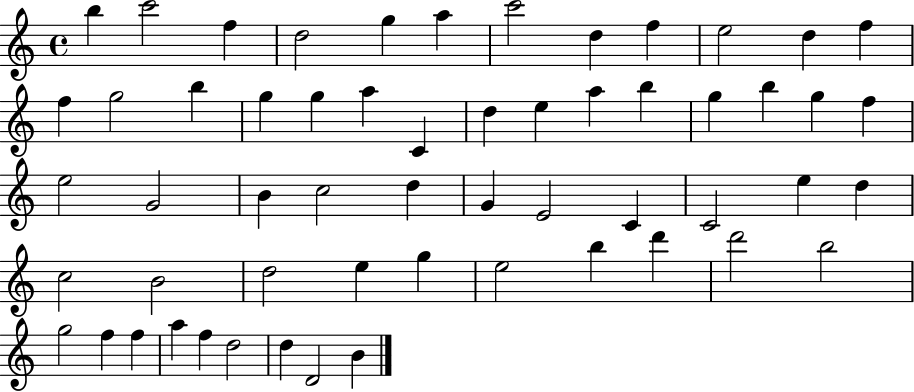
B5/q C6/h F5/q D5/h G5/q A5/q C6/h D5/q F5/q E5/h D5/q F5/q F5/q G5/h B5/q G5/q G5/q A5/q C4/q D5/q E5/q A5/q B5/q G5/q B5/q G5/q F5/q E5/h G4/h B4/q C5/h D5/q G4/q E4/h C4/q C4/h E5/q D5/q C5/h B4/h D5/h E5/q G5/q E5/h B5/q D6/q D6/h B5/h G5/h F5/q F5/q A5/q F5/q D5/h D5/q D4/h B4/q